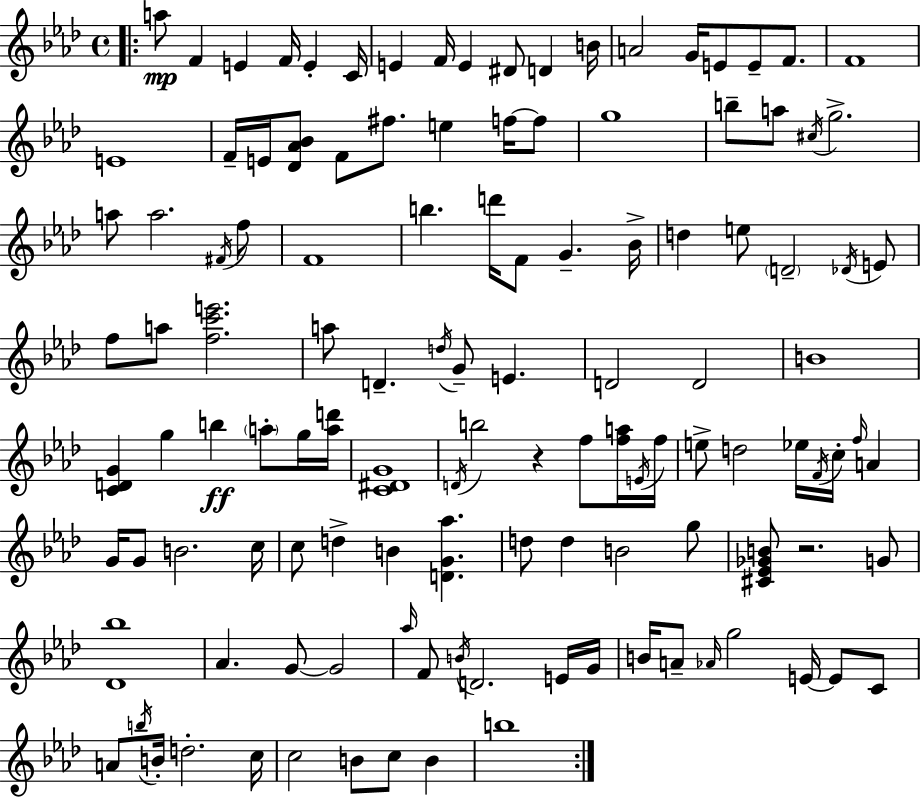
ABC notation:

X:1
T:
M:C
L:1/8
K:Ab
|: !mp!=a F2 =E2 F/2 .=E2 C/2 | =E2 F/2 =E2 ^D =D2 =B/2 | =A4 G/2 =E !tenuto!=E F3/2 | F8 |
=E8 | !tenuto!F/2 =E/2 [DAB] F ^f3/2 =e2 =f/2- =f | g8 | !tenuto!=b =a {/^c/2} !accent!g6 |
=a =a6 {/^F/2} =f | F8 | =b3 =d'/2 F !tenuto!G3 !accent!_B/2 | =d2 =e !tenuto!=D4 {/_D/2} =E |
f =a [fc'=e']6 | =a !tenuto!=D3 {/=d/2} !tenuto!G =E3 | =D4 =D4 | =B8 |
[C=DG]2 g2 !ff!=b2 .=a g/2 [=a=d']/2 | [C^DG]8 | {/=D/2} =b4 z2 f [f=a]/2 {/=E/2} f/2 | !accent!=e =d4 _e/2 {/F/2} .c/2 {f/2} =A2 |
G/2 G =B6 c/2 | c !accent!=d2 =B2 [=DGa]3 | =d =d2 =B4 g | [^CE_G=B] z6 =G |
[Db]8 | A3 G- G4 | {a/2} F {/=B/2} =D6 =E/2 G/2 | =B/2 !tenuto!=A {_A/2} g4 =E/2- =E C |
=A {/=b/2} .=B/2 .=d6 c/2 | c4 =B c =B2 | =b8 :|